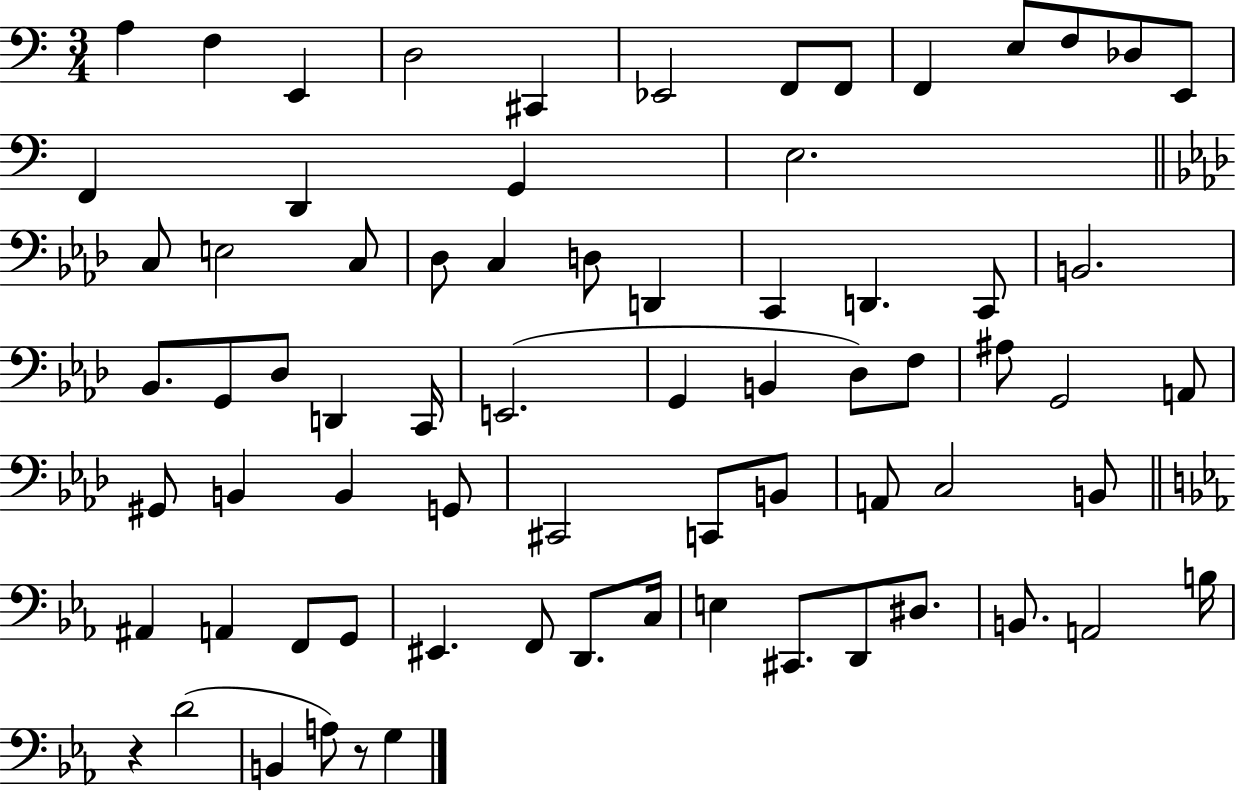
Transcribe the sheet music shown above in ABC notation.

X:1
T:
M:3/4
L:1/8
K:C clef=bass
A,2 F,2 E,,2 | D,4 ^C,,2 | _E,,4 F,, F,, | F,,2 E, F, _D, E,, |
F,,2 D,,2 G,,2 | E,6 ||
K:Ab clef=bass
C, =E,4 C, | D, C,2 =D, =D,,2 | C,,2 =D,,3 C,, | =B,,6 |
B,,3/2 G,, D, =D,,2 C,,/2 | (=E,,6 | G,,2 =B,,2 D,) F, | ^A, G,,4 =A,, |
^G,, =B,,2 =B,,2 =G,, | ^C,,4 =C,, =B,, | =A,, C,4 =B,, ||
K:Cm clef=bass
^A,,2 =A,,2 F,, G,, | ^E,,3 F,, D,,3/2 C,/2 | =E,2 ^C,,3/2 D,, ^D,3/2 | =B,,3/2 =A,,4 =B,/2 |
z2 (D4 | =B,,2 =A,) z G,2 |]